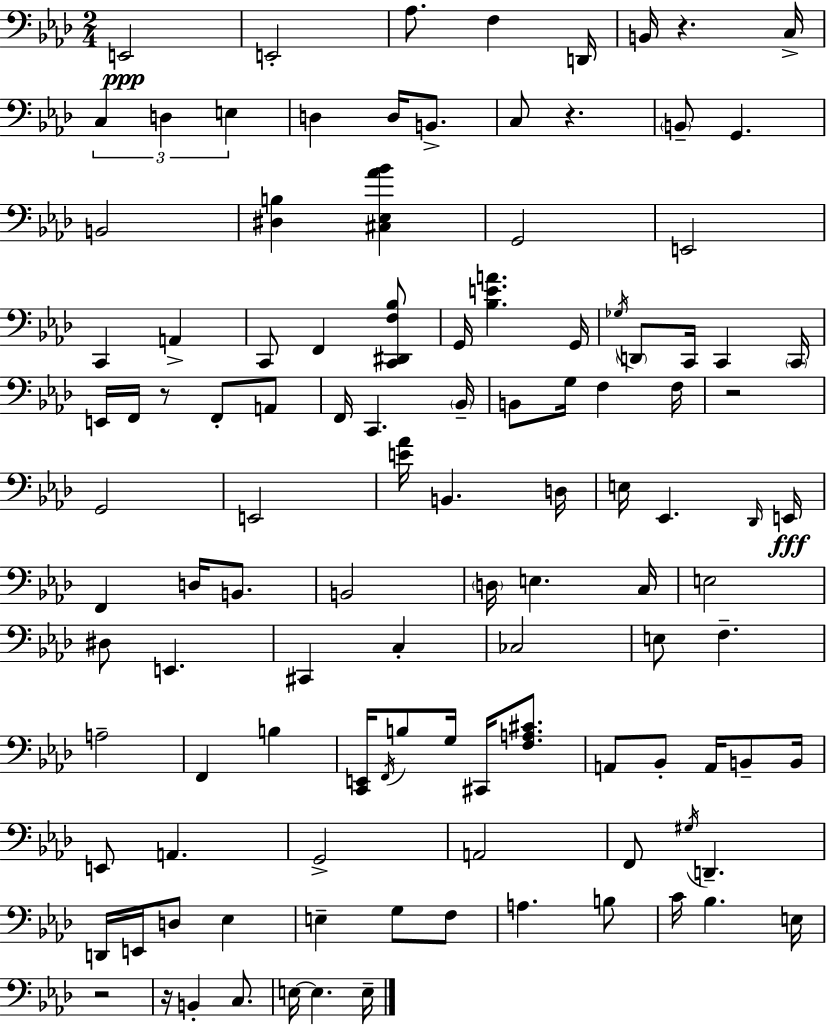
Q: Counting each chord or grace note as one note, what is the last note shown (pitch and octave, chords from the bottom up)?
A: E3